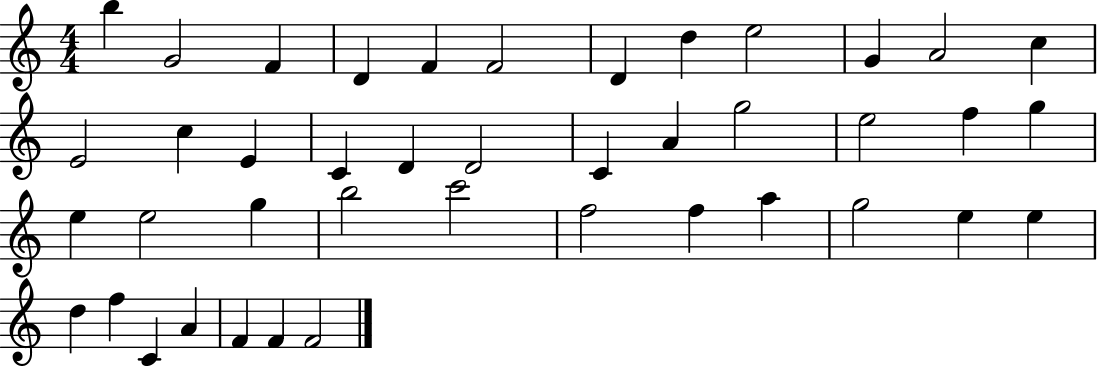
B5/q G4/h F4/q D4/q F4/q F4/h D4/q D5/q E5/h G4/q A4/h C5/q E4/h C5/q E4/q C4/q D4/q D4/h C4/q A4/q G5/h E5/h F5/q G5/q E5/q E5/h G5/q B5/h C6/h F5/h F5/q A5/q G5/h E5/q E5/q D5/q F5/q C4/q A4/q F4/q F4/q F4/h